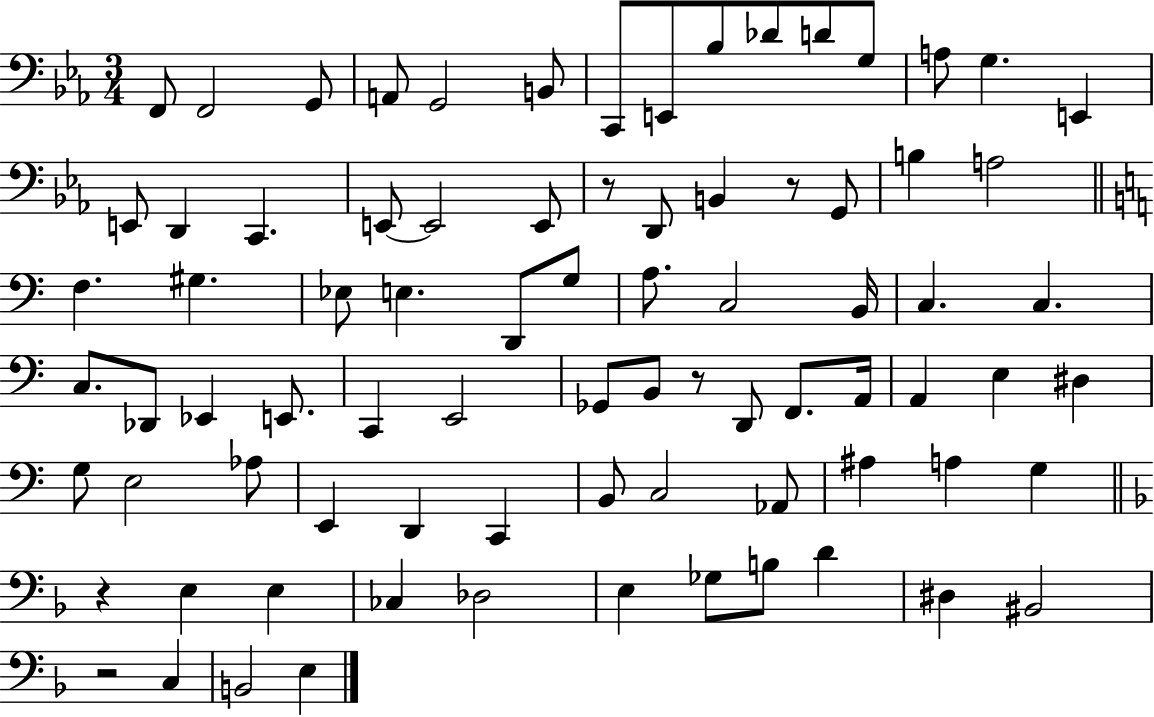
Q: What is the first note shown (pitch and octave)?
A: F2